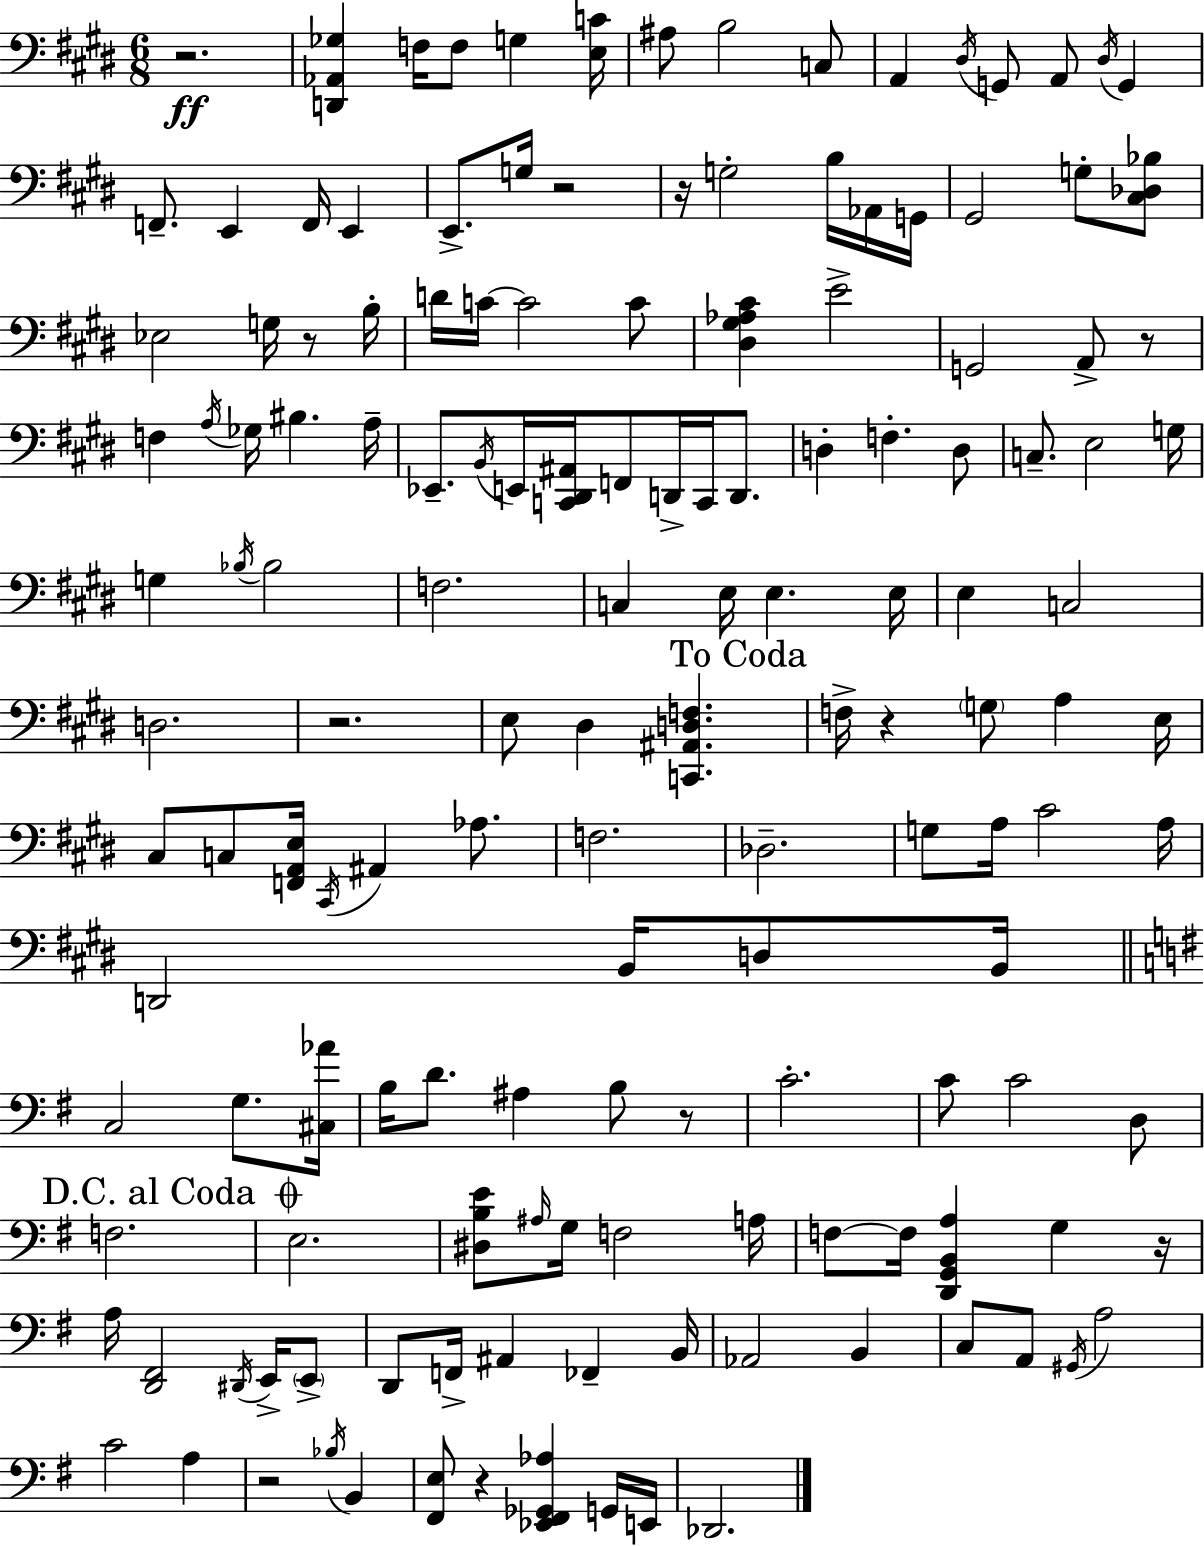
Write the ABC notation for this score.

X:1
T:
M:6/8
L:1/8
K:E clef=bass
!ff!z6 | [=D,,_A,,_G,]2 =F,/2 =F, =G,2 [E,=C]/2 | ^A, B,4 =C, | A,,2 {/D,/2} =G,, A,, {/D,/2} =G,,2 |
!tenuto!=F,,3/2 E,,2 =F,,/2 E,,2 | !accent!E,,3/2 =G,/2 z4 | z/2 .=G,4 B,/2 _A,,/2 =G,,/2 | G,,4 .=G, [C,_D,_B,] |
_E,4 =G,/2 z .B,/2 | =D/2 =C/2- =C4 =C | [D,G,_A,C]2 !accent!E4 | =G,,4 !accent!A,, z |
=F,2 {/A,/2} _G,/2 ^B,3 !tenuto!A,/2 | !tenuto!_E,,3/2 {/B,,/2} =E,,/2 [=C,,D,,^A,,]/2 =F,, !accent!=D,,/2 =C,,/2 =D,,3/2 | .=D,2 .=F,3 =D, | !tenuto!=C,3/2 E,4 =G,/2 |
=G,2 {/_B,/2} _B,4 | =F,6 | =C,2 E,/2 E,3 E,/2 | E,2 =C,4 |
=D,6 | z6 | E, D,2 [=C,,^A,,=D,=F,]3 "^To Coda"| !accent!=F,/2 z2 =G, A,2 E,/2 |
C, =C, [=F,,A,,E,]/2 {/^C,,/2} ^A,,2 _A,3/2 | =F,6 | !tenuto!_D,6 | =G, A,/2 C4 A,/2 |
=D,,4 B,,/2 =D, B,,/2 ||
K:G clef=bass
C,4 G,3/2 [^C,_A]/2 | B,/2 D3/2 ^A,2 B, z | .C6 | C C4 D, |
=F,6 "^D.C. al Coda"| !coda!E,6 | [^D,B,E] {^A,/2} G,/2 =F,4 =A,/2 | =F,- =F,/2 [D,,G,,B,,A,]2 G,2 z/2 |
A,/2 [D,,F,,]4 {/^D,,/2} !accent!E,,/2 !accent!E,, | D,, !accent!=F,,/2 ^A,,2 !tenuto!_F,,2 B,,/2 | _A,,4 B,,2 | C, A,, {/^G,,/2} A,4 |
C4 A,2 | z4 {/_B,/2} =B,,2 | [F,,E,] z2 [_E,,F,,_G,,_A,]2 =G,,/2 =E,,/2 | _D,,6 |]